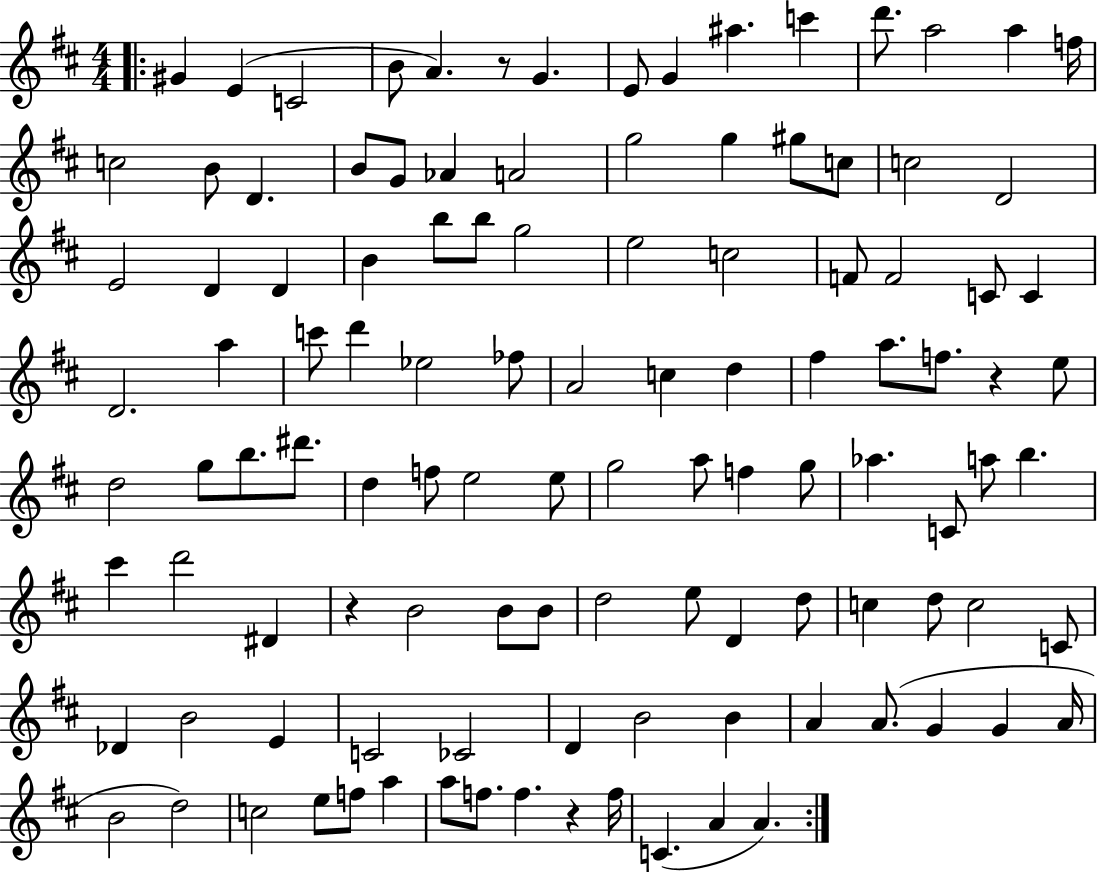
X:1
T:
M:4/4
L:1/8
K:D
|: ^G2 (E2 =C4 | B A3) z G3 | E G2 ^a3 =c'2 | d'3/2 a4 a2 =f/2 |
=c4 B D3 | B G _A2 =A4 | g4 g2 ^g =c | =c4 D4 |
E4 D2 D2 | B2 b b g4 | e4 =c4 | =F =F4 =C =C2 |
D6 a2 | =c' d'2 _e4 _f | A4 =c2 d2 | f2 a3/2 =f3/2 z2 e |
d4 g b3/2 ^d'3/2 | d2 =f e4 e | g4 a =f2 g | _a3 =C =a b3 |
c'2 d'4 ^D2 | z2 B4 B B | d4 e D2 d | =c2 d =c4 =C |
_D2 B4 E2 | =C4 _C4 | D2 B4 B2 | A2 (A3/2 G2 G2 A/2 |
B4 d4) | =c4 e =f a2 | a =f3/2 =f3 z2 =f/2 | (=C3 A2 A3) :|